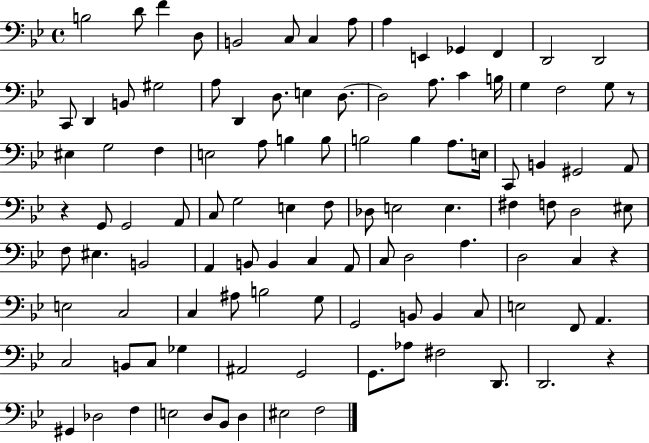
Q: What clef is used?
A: bass